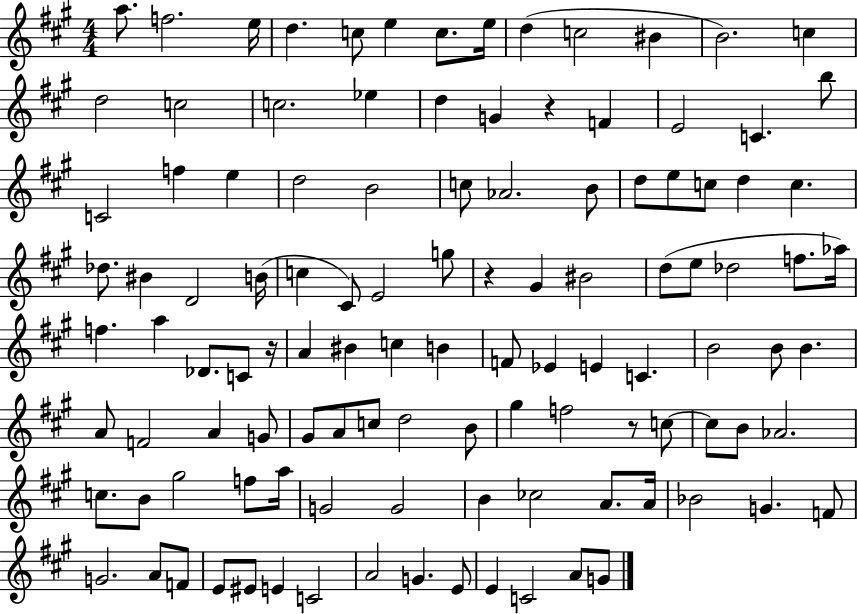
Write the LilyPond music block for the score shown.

{
  \clef treble
  \numericTimeSignature
  \time 4/4
  \key a \major
  a''8. f''2. e''16 | d''4. c''8 e''4 c''8. e''16 | d''4( c''2 bis'4 | b'2.) c''4 | \break d''2 c''2 | c''2. ees''4 | d''4 g'4 r4 f'4 | e'2 c'4. b''8 | \break c'2 f''4 e''4 | d''2 b'2 | c''8 aes'2. b'8 | d''8 e''8 c''8 d''4 c''4. | \break des''8. bis'4 d'2 b'16( | c''4 cis'8) e'2 g''8 | r4 gis'4 bis'2 | d''8( e''8 des''2 f''8. aes''16) | \break f''4. a''4 des'8. c'8 r16 | a'4 bis'4 c''4 b'4 | f'8 ees'4 e'4 c'4. | b'2 b'8 b'4. | \break a'8 f'2 a'4 g'8 | gis'8 a'8 c''8 d''2 b'8 | gis''4 f''2 r8 c''8~ | c''8 b'8 aes'2. | \break c''8. b'8 gis''2 f''8 a''16 | g'2 g'2 | b'4 ces''2 a'8. a'16 | bes'2 g'4. f'8 | \break g'2. a'8 f'8 | e'8 eis'8 e'4 c'2 | a'2 g'4. e'8 | e'4 c'2 a'8 g'8 | \break \bar "|."
}